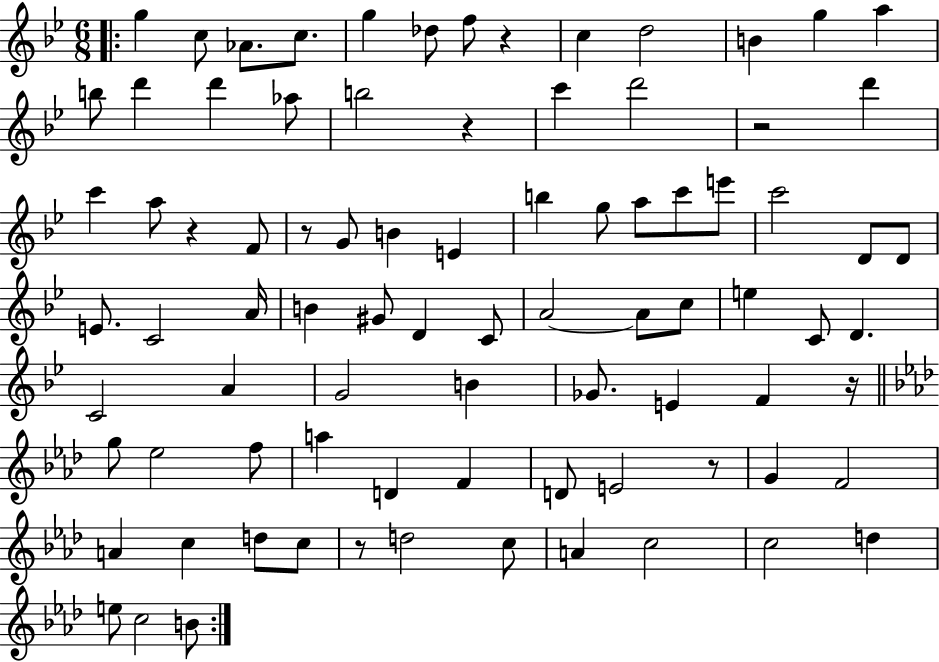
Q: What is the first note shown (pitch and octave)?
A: G5